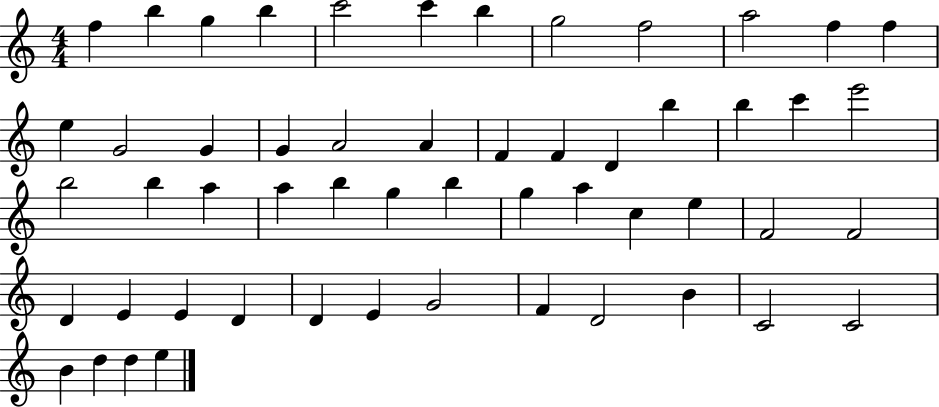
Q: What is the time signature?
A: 4/4